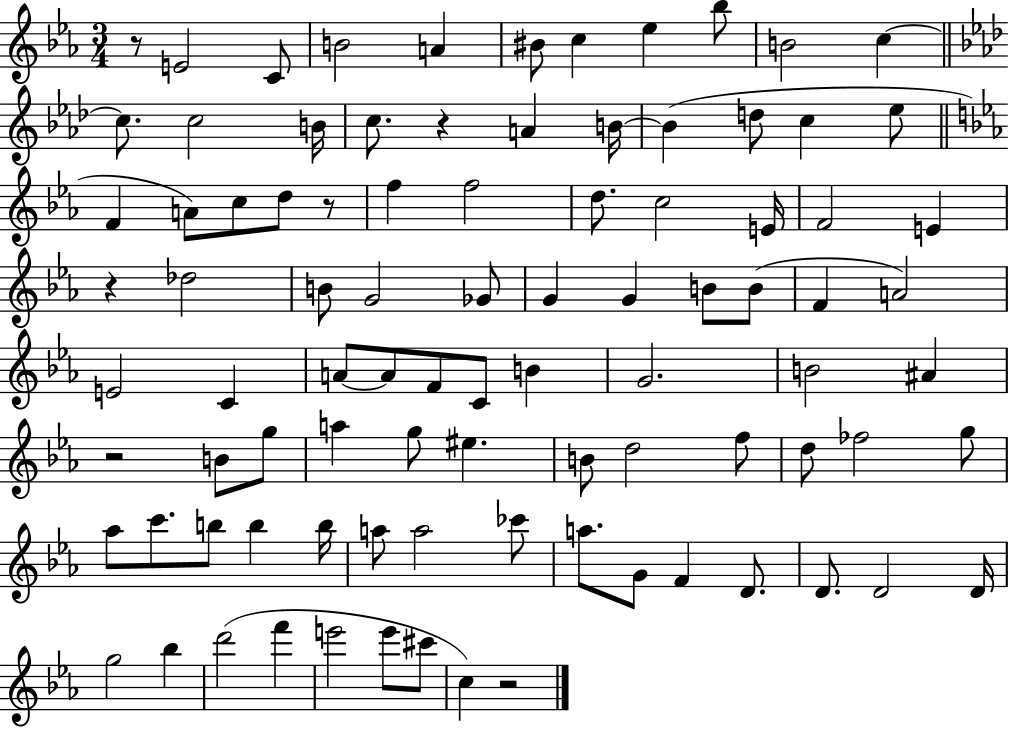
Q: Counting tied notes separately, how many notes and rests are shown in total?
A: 91